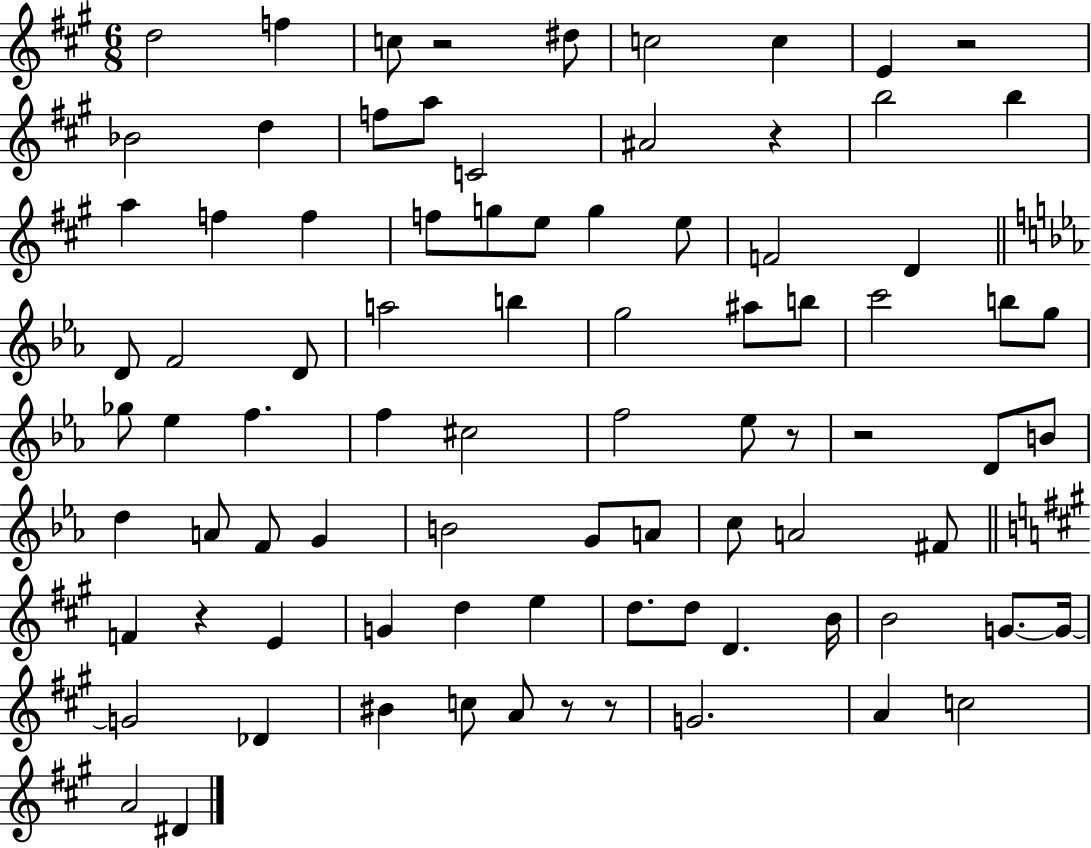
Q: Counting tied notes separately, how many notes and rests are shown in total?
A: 85